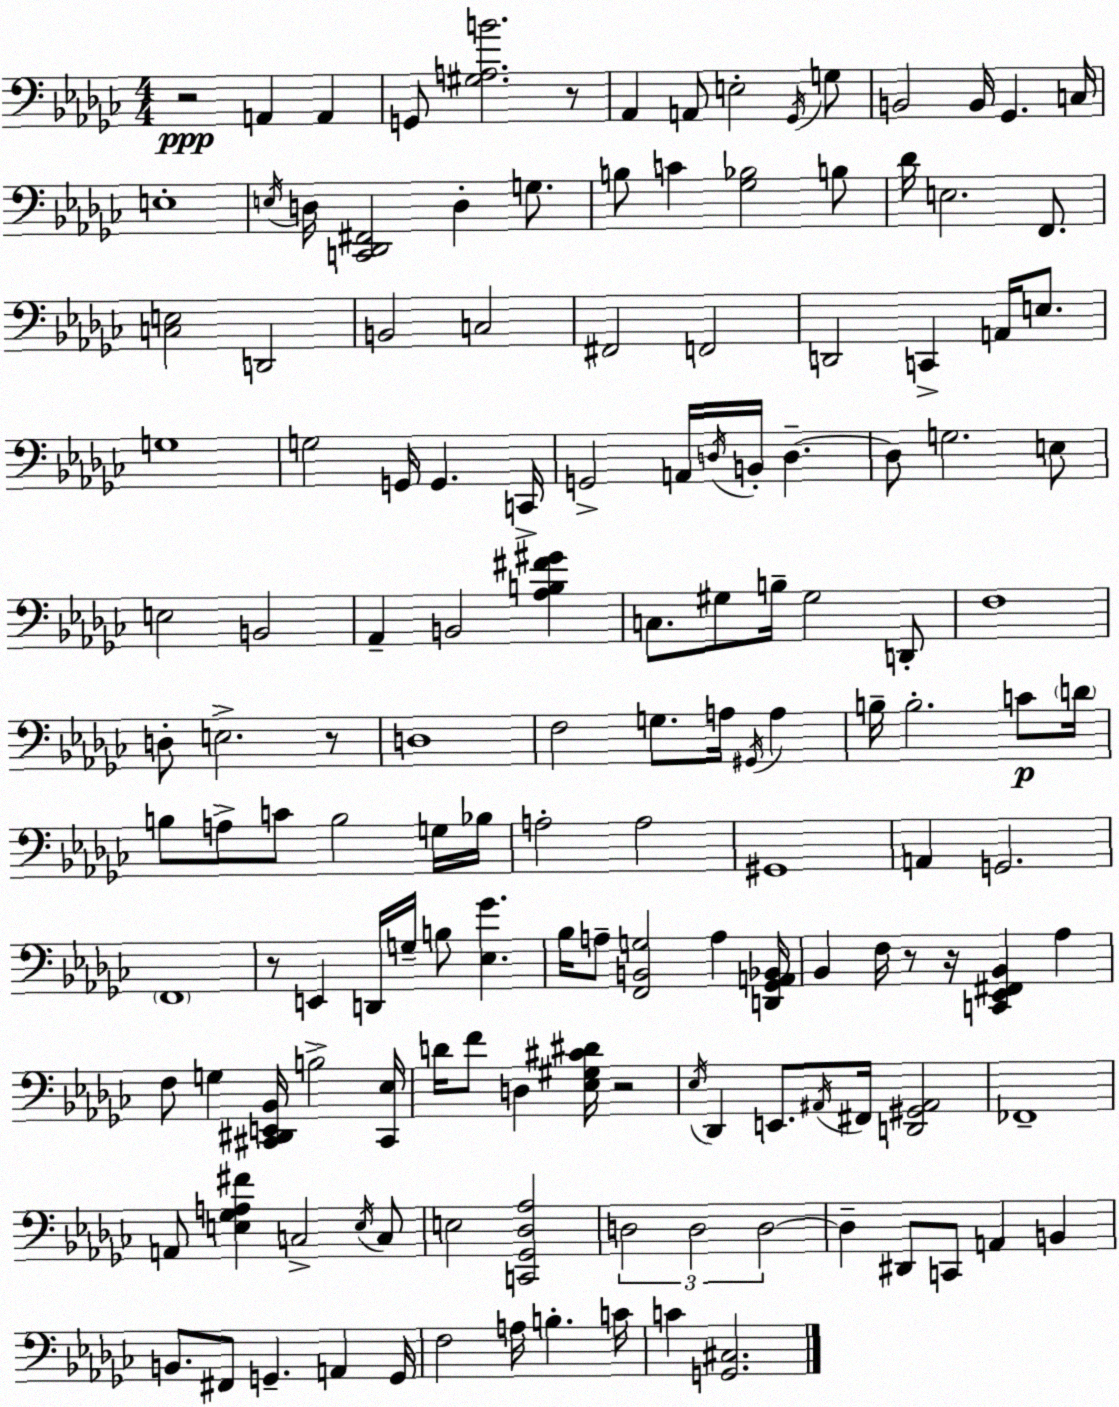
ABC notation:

X:1
T:
M:4/4
L:1/8
K:Ebm clef=bass
!ppp!z4 =A,,2 =A,,2 | =G,, [^G,=A,=B]6 z | A,,2 =A,, .=E,4 {/G,,/2} =G, | =B,,4 =B,,/2 G,,3 =C,/2 |
.=E,8 | {/=E,/2} =D,/2 [=C,,_D,,^F,,]4 .=D,2 =G,3/2 | =B, =C2 [G,_B,]4 =B, | D/2 =E,6 F,,3/2 |
[=C,=E,]4 =D,,4 | =B,,4 =C,4 | ^F,,4 =F,,4 | =D,,4 !accent!=C,,2 =A,,/2 =E,3/2 |
=G,8 | =G,4 =G,,/2 =G,,3 !accent!=C,,/2 | !accent!=G,,4 =A,,/2 {/=D,/2} .=B,,/2 !tenuto!=D,3- | =D, =G,6 =E, |
=E,4 =B,,4 | !tenuto!A,,2 =B,,4 [A,=B,^F^G]2 | =C,3/2 ^G, !tenuto!=B,/2 ^G,4 .=D,, | F,8 |
.=D, !accent!=E,6 z | =D,8 | F,4 =G,3/2 =A,/2 {/^G,,/2} =A,2 | !tenuto!=B,/2 .=B,6 !p!=C =D/2 |
=B, !accent!=A, =C =B,4 =G,/2 _B,/2 | .=A,4 =A,4 | ^G,,8 | =A,,2 =G,,6 |
F,,8 | z =E,,2 =D,,/2 !tenuto!=G,/2 =B, [_E,_G]3 | B,/2 !tenuto!=A, [F,,=B,,=G,]4 =A,2 [=D,,_G,,=A,,_B,,]/2 | B,,2 F,/2 z z/2 [=C,,E,,^F,,B,,]2 A,2 |
F, =G,2 [^C,,^D,,=E,,B,,]/2 !accent!=B,4 [^C,,_E,]/2 | =D/2 F =D,2 [E,^G,^C^D]/2 z4 | {/E,/2} D,,2 =E,,3/2 {/^A,,/2} ^F,,/2 [=D,,^G,,^A,,]4 | !tenuto!_F,,8 |
=A,, [=E,G,=A,^F]2 !accent!=C,4 {/=E,/2} =C, | =E,4 [=C,,G,,D,A,]4 | (3=D,4 =D,4 =D,4- | !tenuto!=D,2 ^D,, =C,, =A,,2 =B,,2 |
=B,,3/2 ^F,, !tenuto!=G,,3 =A,,2 =G,,/2 | F,4 =A,/2 .=B,3 =C/2 | =C2 [=G,,^C,]6 |]